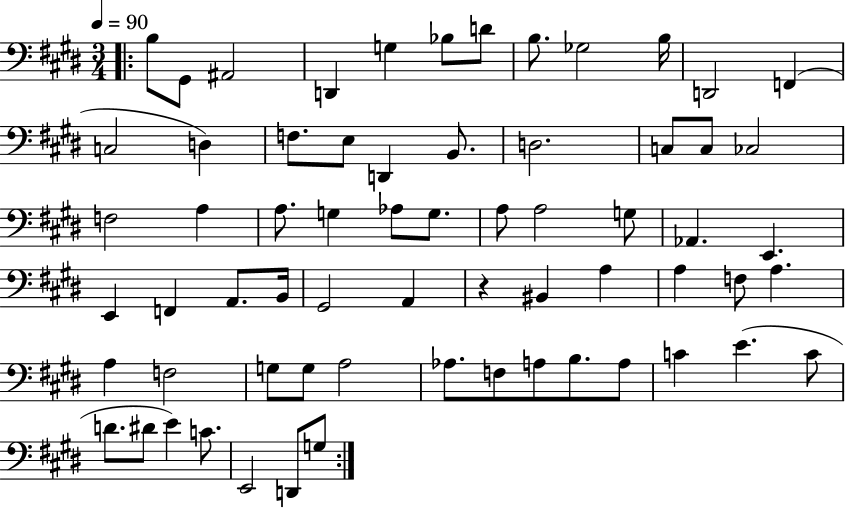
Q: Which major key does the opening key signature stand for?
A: E major